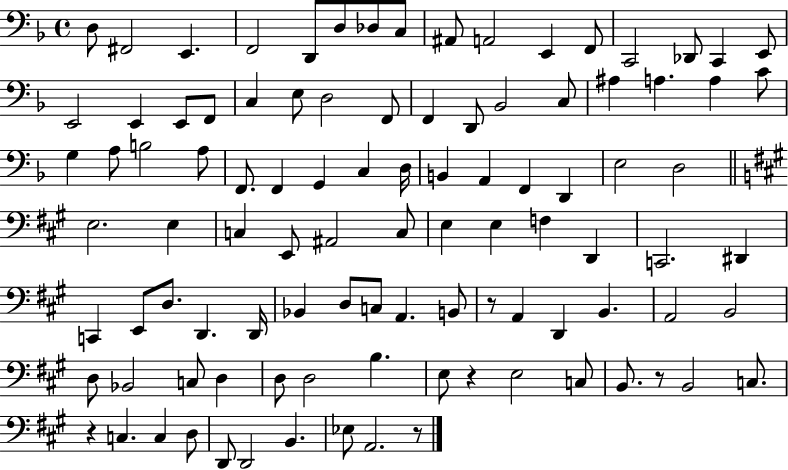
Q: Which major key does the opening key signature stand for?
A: F major